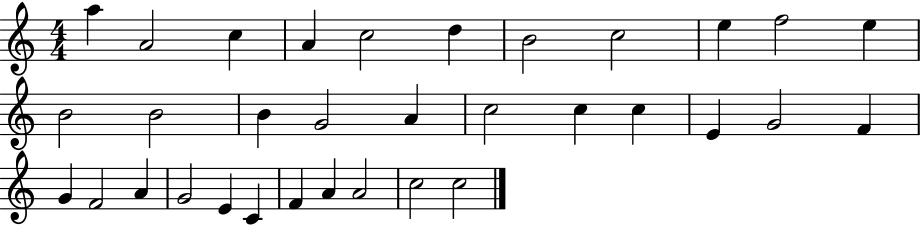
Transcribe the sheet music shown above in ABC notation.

X:1
T:
M:4/4
L:1/8
K:C
a2 A4 c2 | A2 c4 d2 | B4 c4 | e2 f4 e2 |
B4 B4 | B2 G4 A2 | c4 c2 c2 | E2 G4 F2 |
G2 F4 A2 | G4 E2 C2 | F2 A2 A4 | c4 c4 |]